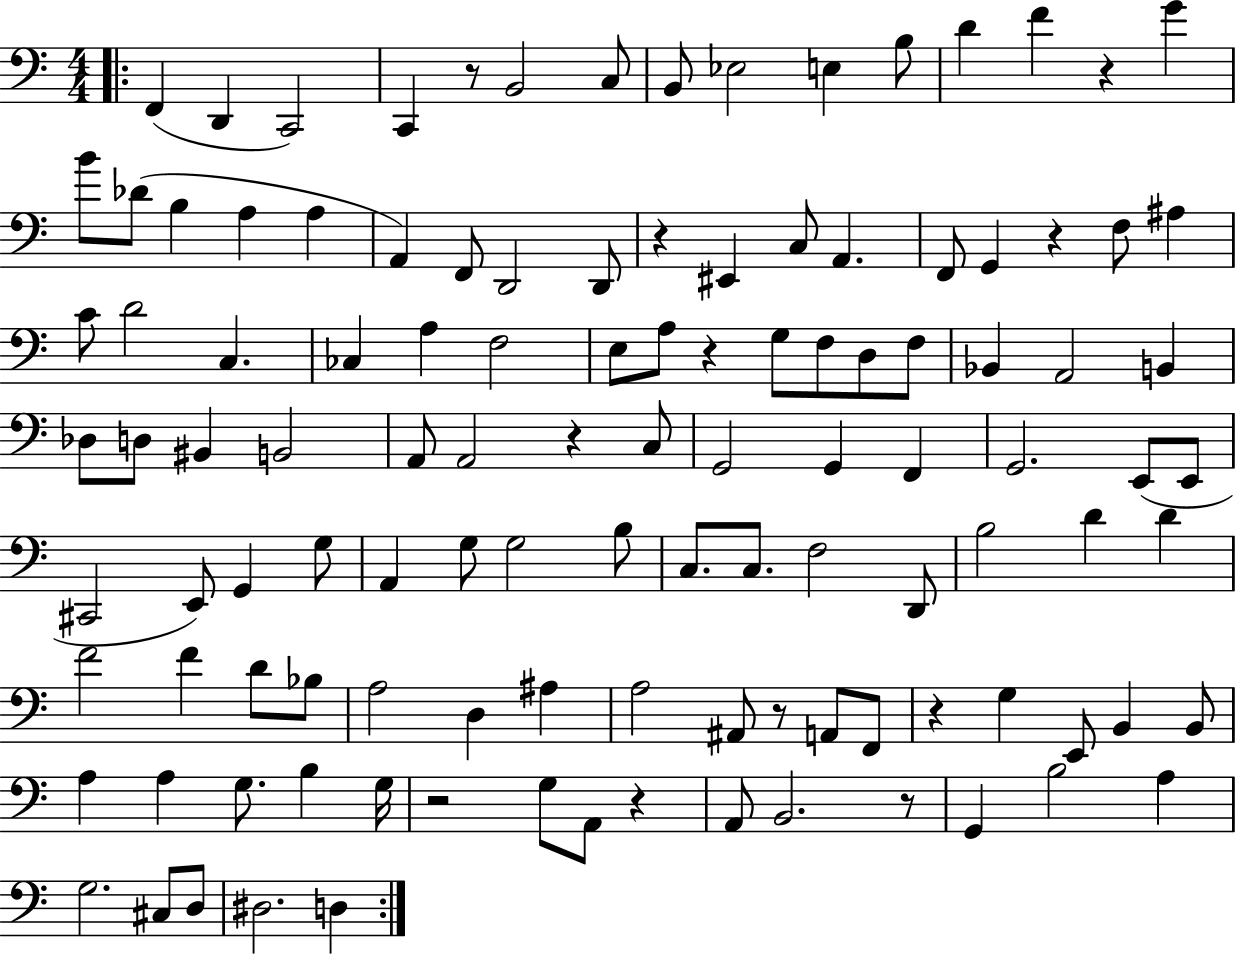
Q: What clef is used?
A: bass